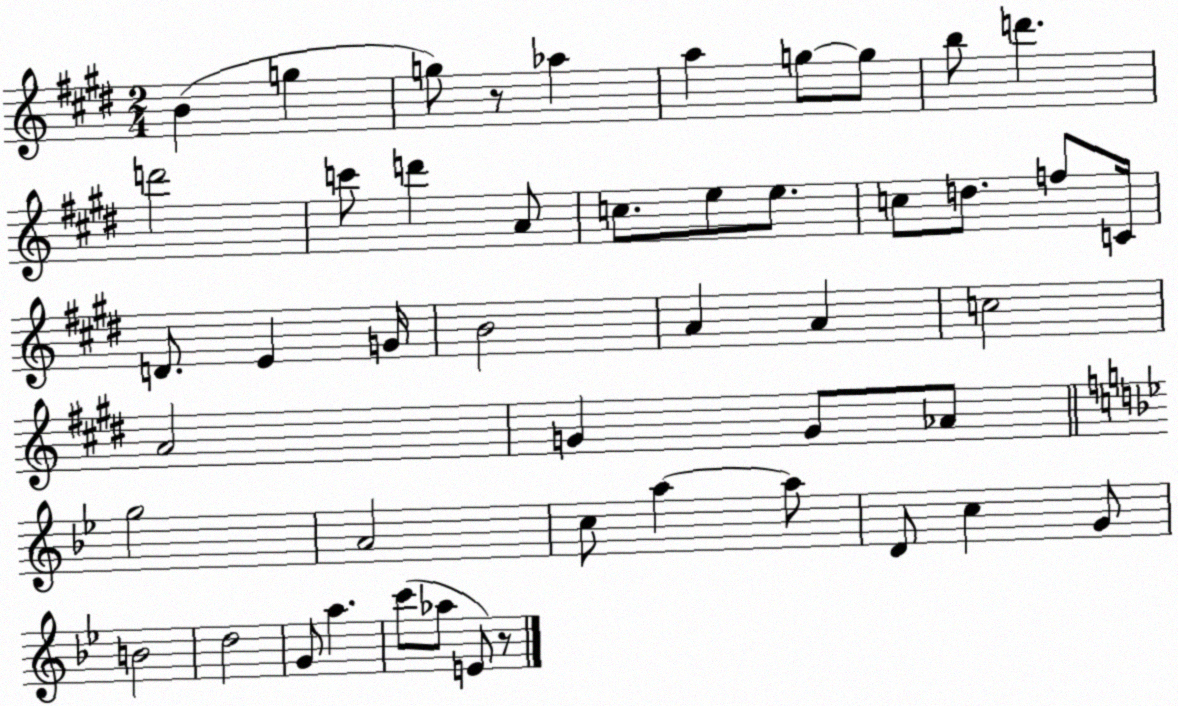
X:1
T:
M:2/4
L:1/8
K:E
(B2 =g2 | =g) z _a2 | a2 =g- =g | b =d'3 |
=d'4 | =c' =d'2 A | =c3/2 e e3/2 | =c =d3/2 =f =C/2 |
=D3/2 E2 =G/2 | B4 | A2 A2 | =c4 |
A4 | =G2 =G _A ||
K:Bb
g4 | A4 | c a2- a | D c2 G |
=B4 | d4 | G a3 | (c' _a =E) z |]